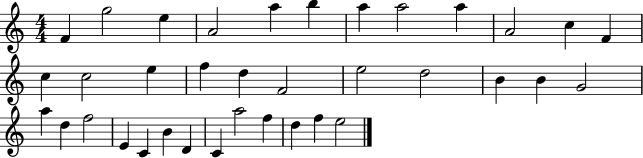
{
  \clef treble
  \numericTimeSignature
  \time 4/4
  \key c \major
  f'4 g''2 e''4 | a'2 a''4 b''4 | a''4 a''2 a''4 | a'2 c''4 f'4 | \break c''4 c''2 e''4 | f''4 d''4 f'2 | e''2 d''2 | b'4 b'4 g'2 | \break a''4 d''4 f''2 | e'4 c'4 b'4 d'4 | c'4 a''2 f''4 | d''4 f''4 e''2 | \break \bar "|."
}